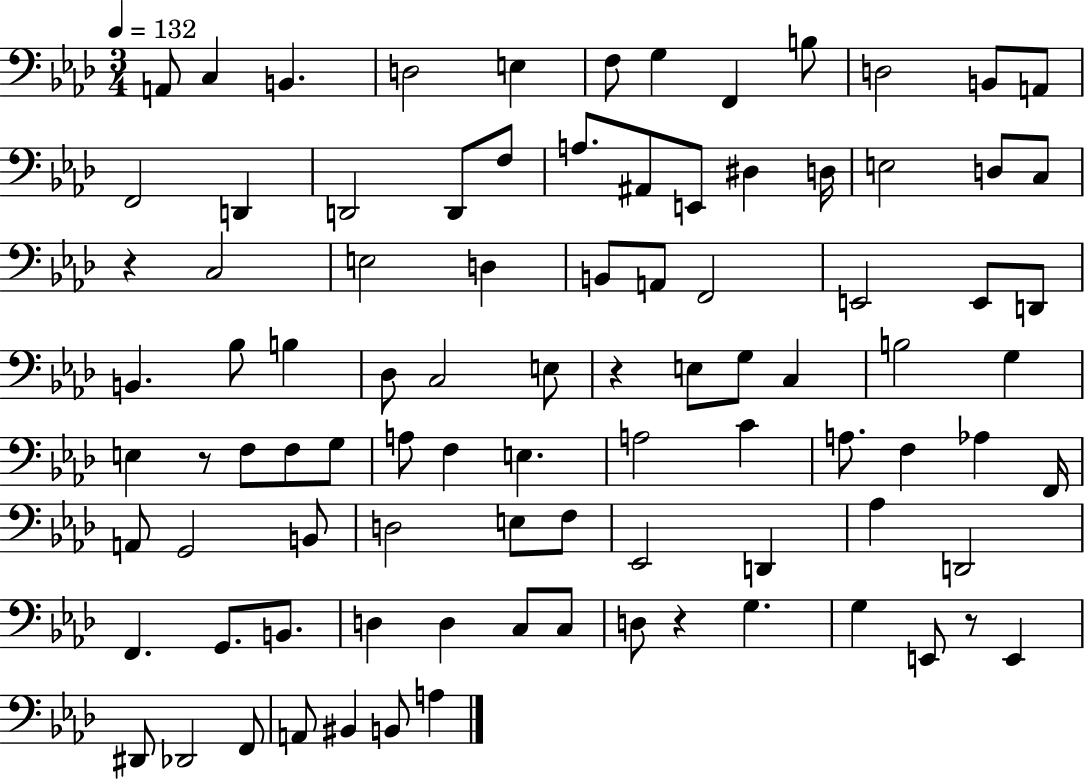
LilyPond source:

{
  \clef bass
  \numericTimeSignature
  \time 3/4
  \key aes \major
  \tempo 4 = 132
  a,8 c4 b,4. | d2 e4 | f8 g4 f,4 b8 | d2 b,8 a,8 | \break f,2 d,4 | d,2 d,8 f8 | a8. ais,8 e,8 dis4 d16 | e2 d8 c8 | \break r4 c2 | e2 d4 | b,8 a,8 f,2 | e,2 e,8 d,8 | \break b,4. bes8 b4 | des8 c2 e8 | r4 e8 g8 c4 | b2 g4 | \break e4 r8 f8 f8 g8 | a8 f4 e4. | a2 c'4 | a8. f4 aes4 f,16 | \break a,8 g,2 b,8 | d2 e8 f8 | ees,2 d,4 | aes4 d,2 | \break f,4. g,8. b,8. | d4 d4 c8 c8 | d8 r4 g4. | g4 e,8 r8 e,4 | \break dis,8 des,2 f,8 | a,8 bis,4 b,8 a4 | \bar "|."
}